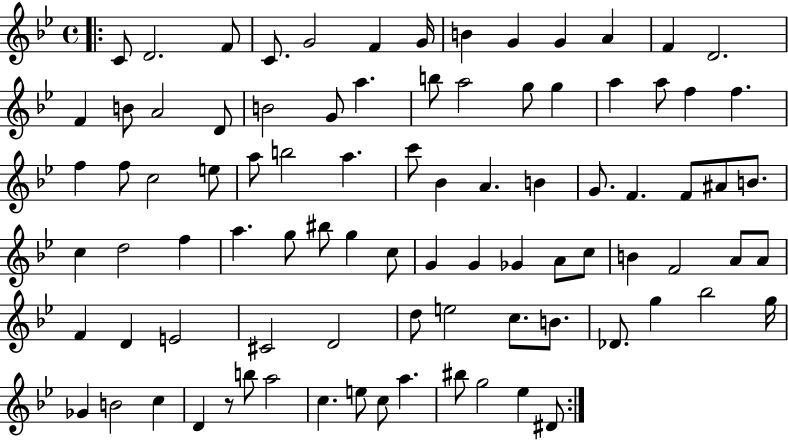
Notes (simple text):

C4/e D4/h. F4/e C4/e. G4/h F4/q G4/s B4/q G4/q G4/q A4/q F4/q D4/h. F4/q B4/e A4/h D4/e B4/h G4/e A5/q. B5/e A5/h G5/e G5/q A5/q A5/e F5/q F5/q. F5/q F5/e C5/h E5/e A5/e B5/h A5/q. C6/e Bb4/q A4/q. B4/q G4/e. F4/q. F4/e A#4/e B4/e. C5/q D5/h F5/q A5/q. G5/e B#5/e G5/q C5/e G4/q G4/q Gb4/q A4/e C5/e B4/q F4/h A4/e A4/e F4/q D4/q E4/h C#4/h D4/h D5/e E5/h C5/e. B4/e. Db4/e. G5/q Bb5/h G5/s Gb4/q B4/h C5/q D4/q R/e B5/e A5/h C5/q. E5/e C5/e A5/q. B#5/e G5/h Eb5/q D#4/e